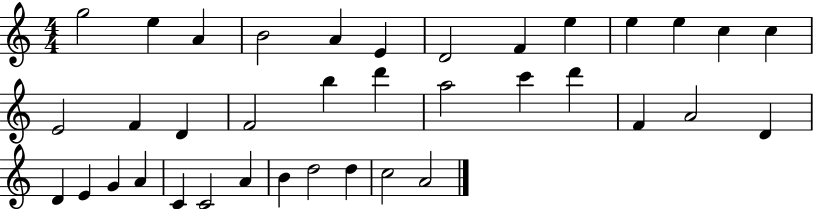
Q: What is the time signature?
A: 4/4